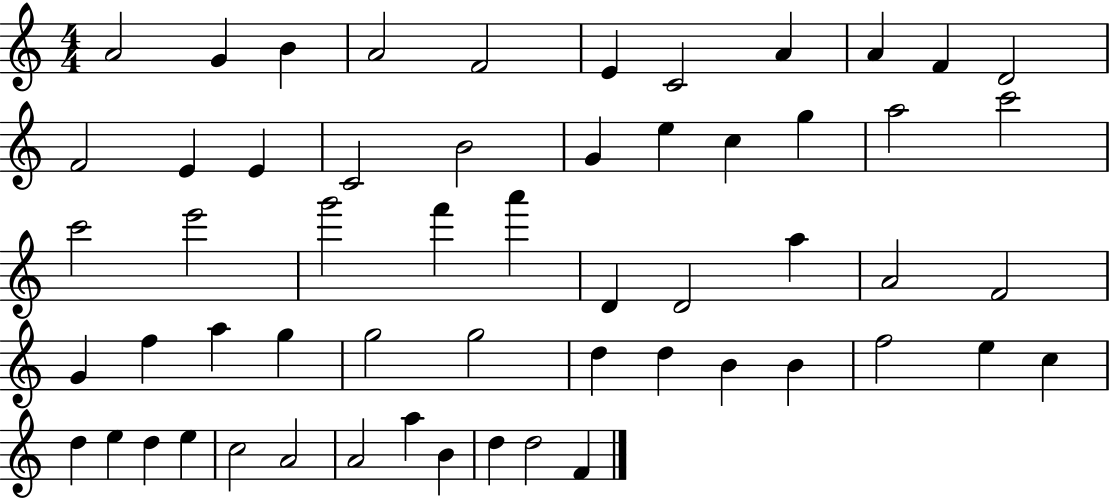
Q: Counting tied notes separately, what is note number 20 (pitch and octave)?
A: G5